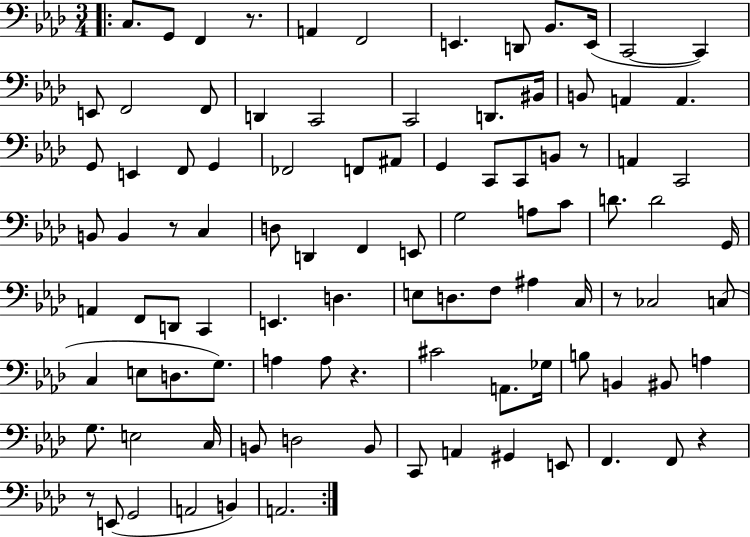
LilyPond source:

{
  \clef bass
  \numericTimeSignature
  \time 3/4
  \key aes \major
  \repeat volta 2 { \bar ".|:" c8. g,8 f,4 r8. | a,4 f,2 | e,4. d,8 bes,8. e,16( | c,2~ c,4) | \break e,8 f,2 f,8 | d,4 c,2 | c,2 d,8. bis,16 | b,8 a,4 a,4. | \break g,8 e,4 f,8 g,4 | fes,2 f,8 ais,8 | g,4 c,8 c,8 b,8 r8 | a,4 c,2 | \break b,8 b,4 r8 c4 | d8 d,4 f,4 e,8 | g2 a8 c'8 | d'8. d'2 g,16 | \break a,4 f,8 d,8 c,4 | e,4. d4. | e8 d8. f8 ais4 c16 | r8 ces2 c8( | \break c4 e8 d8. g8.) | a4 a8 r4. | cis'2 a,8. ges16 | b8 b,4 bis,8 a4 | \break g8. e2 c16 | b,8 d2 b,8 | c,8 a,4 gis,4 e,8 | f,4. f,8 r4 | \break r8 e,8( g,2 | a,2 b,4) | a,2. | }
}